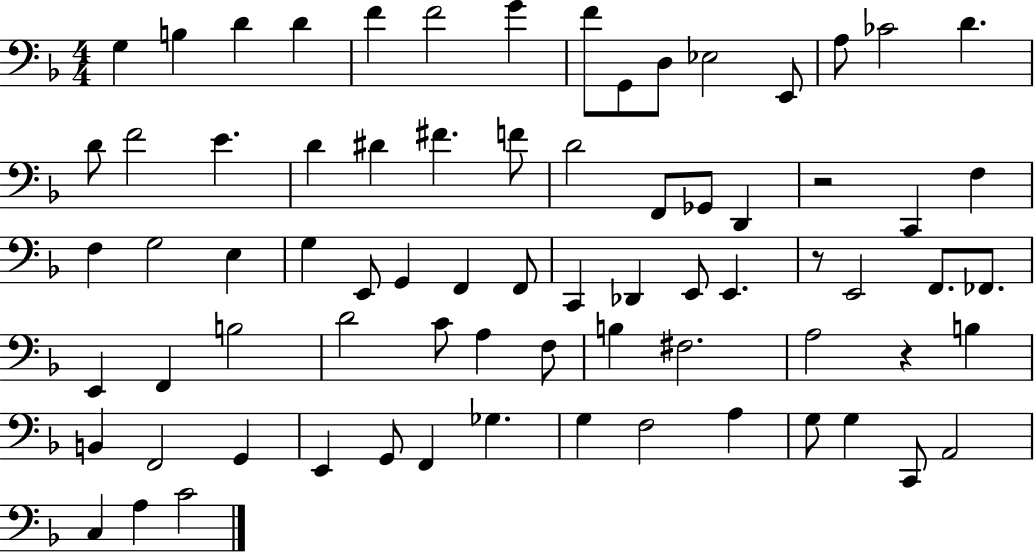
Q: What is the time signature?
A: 4/4